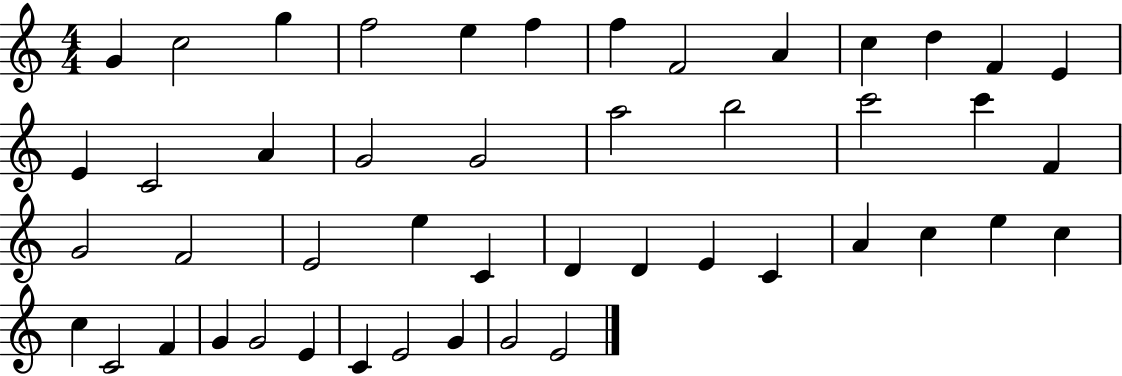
G4/q C5/h G5/q F5/h E5/q F5/q F5/q F4/h A4/q C5/q D5/q F4/q E4/q E4/q C4/h A4/q G4/h G4/h A5/h B5/h C6/h C6/q F4/q G4/h F4/h E4/h E5/q C4/q D4/q D4/q E4/q C4/q A4/q C5/q E5/q C5/q C5/q C4/h F4/q G4/q G4/h E4/q C4/q E4/h G4/q G4/h E4/h